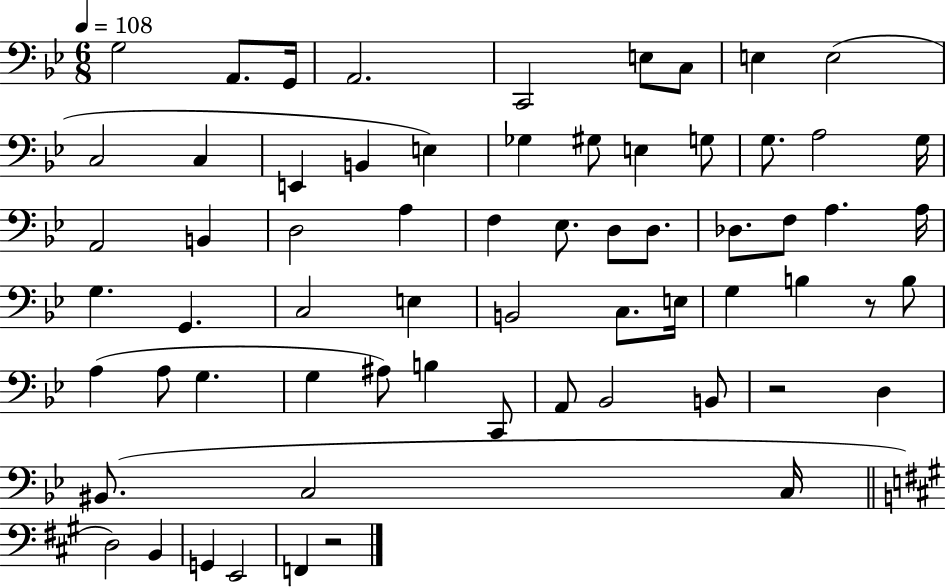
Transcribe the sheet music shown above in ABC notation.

X:1
T:
M:6/8
L:1/8
Q:1/4=108
K:Bb clef=bass
G,4 A,,3/2 G,,/2 | A,,6 | C,,4 =E, C, | =E,2 (=E,4 |
C,4 C,2 | =E,,2 =B,,2 =E,2) | _G,2 ^G, =E,2 =G, | G,3/2 A,4 G,/2 |
A,,4 =B,,2 | D,4 A,2 | F,2 E,3/2 D, D,3/2 | _D,3/2 F, A,3 A,/2 |
G,3 G,,3 | C,4 =E,2 | =B,,4 C,3/2 =E,/2 | G,2 =B,2 z =B, |
(A,2 A, G,3 | G,2 ^A,) =B,2 C,, | A,, B,,4 =B,, | z4 D,2 |
(^B,,3/2 C,4 C,/2 ||
K:A clef=bass
D,4) B,,2 | =G,,2 E,,4 | =F,,2 z4 |]